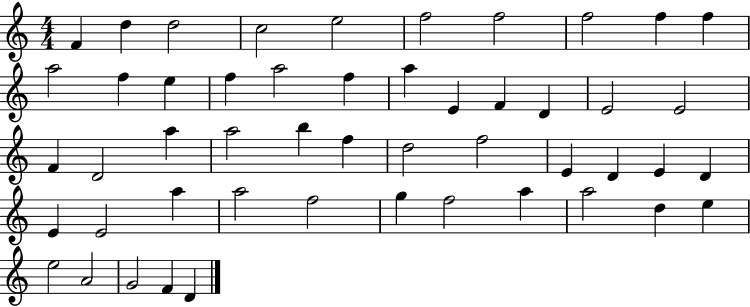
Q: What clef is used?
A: treble